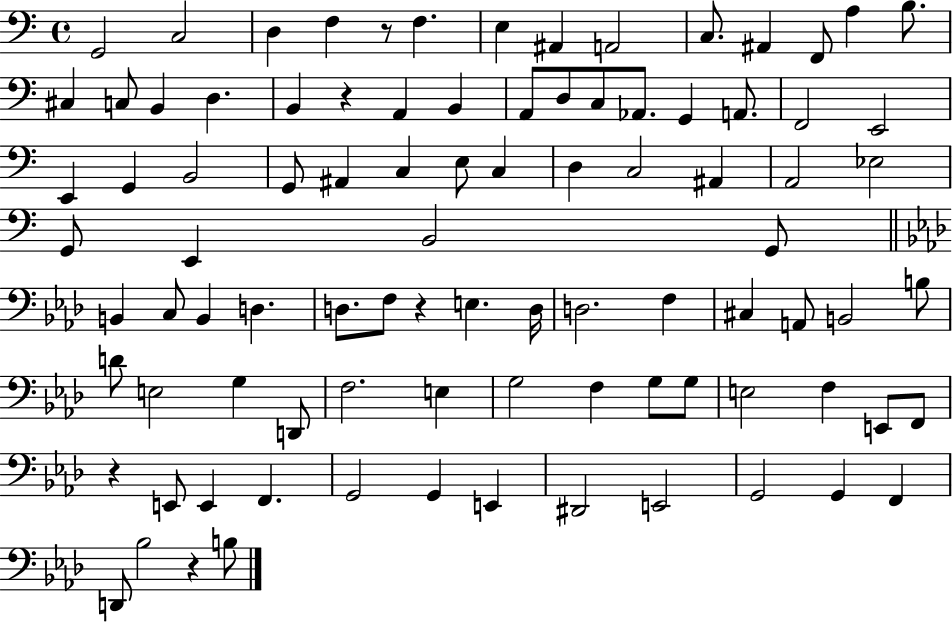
G2/h C3/h D3/q F3/q R/e F3/q. E3/q A#2/q A2/h C3/e. A#2/q F2/e A3/q B3/e. C#3/q C3/e B2/q D3/q. B2/q R/q A2/q B2/q A2/e D3/e C3/e Ab2/e. G2/q A2/e. F2/h E2/h E2/q G2/q B2/h G2/e A#2/q C3/q E3/e C3/q D3/q C3/h A#2/q A2/h Eb3/h G2/e E2/q B2/h G2/e B2/q C3/e B2/q D3/q. D3/e. F3/e R/q E3/q. D3/s D3/h. F3/q C#3/q A2/e B2/h B3/e D4/e E3/h G3/q D2/e F3/h. E3/q G3/h F3/q G3/e G3/e E3/h F3/q E2/e F2/e R/q E2/e E2/q F2/q. G2/h G2/q E2/q D#2/h E2/h G2/h G2/q F2/q D2/e Bb3/h R/q B3/e